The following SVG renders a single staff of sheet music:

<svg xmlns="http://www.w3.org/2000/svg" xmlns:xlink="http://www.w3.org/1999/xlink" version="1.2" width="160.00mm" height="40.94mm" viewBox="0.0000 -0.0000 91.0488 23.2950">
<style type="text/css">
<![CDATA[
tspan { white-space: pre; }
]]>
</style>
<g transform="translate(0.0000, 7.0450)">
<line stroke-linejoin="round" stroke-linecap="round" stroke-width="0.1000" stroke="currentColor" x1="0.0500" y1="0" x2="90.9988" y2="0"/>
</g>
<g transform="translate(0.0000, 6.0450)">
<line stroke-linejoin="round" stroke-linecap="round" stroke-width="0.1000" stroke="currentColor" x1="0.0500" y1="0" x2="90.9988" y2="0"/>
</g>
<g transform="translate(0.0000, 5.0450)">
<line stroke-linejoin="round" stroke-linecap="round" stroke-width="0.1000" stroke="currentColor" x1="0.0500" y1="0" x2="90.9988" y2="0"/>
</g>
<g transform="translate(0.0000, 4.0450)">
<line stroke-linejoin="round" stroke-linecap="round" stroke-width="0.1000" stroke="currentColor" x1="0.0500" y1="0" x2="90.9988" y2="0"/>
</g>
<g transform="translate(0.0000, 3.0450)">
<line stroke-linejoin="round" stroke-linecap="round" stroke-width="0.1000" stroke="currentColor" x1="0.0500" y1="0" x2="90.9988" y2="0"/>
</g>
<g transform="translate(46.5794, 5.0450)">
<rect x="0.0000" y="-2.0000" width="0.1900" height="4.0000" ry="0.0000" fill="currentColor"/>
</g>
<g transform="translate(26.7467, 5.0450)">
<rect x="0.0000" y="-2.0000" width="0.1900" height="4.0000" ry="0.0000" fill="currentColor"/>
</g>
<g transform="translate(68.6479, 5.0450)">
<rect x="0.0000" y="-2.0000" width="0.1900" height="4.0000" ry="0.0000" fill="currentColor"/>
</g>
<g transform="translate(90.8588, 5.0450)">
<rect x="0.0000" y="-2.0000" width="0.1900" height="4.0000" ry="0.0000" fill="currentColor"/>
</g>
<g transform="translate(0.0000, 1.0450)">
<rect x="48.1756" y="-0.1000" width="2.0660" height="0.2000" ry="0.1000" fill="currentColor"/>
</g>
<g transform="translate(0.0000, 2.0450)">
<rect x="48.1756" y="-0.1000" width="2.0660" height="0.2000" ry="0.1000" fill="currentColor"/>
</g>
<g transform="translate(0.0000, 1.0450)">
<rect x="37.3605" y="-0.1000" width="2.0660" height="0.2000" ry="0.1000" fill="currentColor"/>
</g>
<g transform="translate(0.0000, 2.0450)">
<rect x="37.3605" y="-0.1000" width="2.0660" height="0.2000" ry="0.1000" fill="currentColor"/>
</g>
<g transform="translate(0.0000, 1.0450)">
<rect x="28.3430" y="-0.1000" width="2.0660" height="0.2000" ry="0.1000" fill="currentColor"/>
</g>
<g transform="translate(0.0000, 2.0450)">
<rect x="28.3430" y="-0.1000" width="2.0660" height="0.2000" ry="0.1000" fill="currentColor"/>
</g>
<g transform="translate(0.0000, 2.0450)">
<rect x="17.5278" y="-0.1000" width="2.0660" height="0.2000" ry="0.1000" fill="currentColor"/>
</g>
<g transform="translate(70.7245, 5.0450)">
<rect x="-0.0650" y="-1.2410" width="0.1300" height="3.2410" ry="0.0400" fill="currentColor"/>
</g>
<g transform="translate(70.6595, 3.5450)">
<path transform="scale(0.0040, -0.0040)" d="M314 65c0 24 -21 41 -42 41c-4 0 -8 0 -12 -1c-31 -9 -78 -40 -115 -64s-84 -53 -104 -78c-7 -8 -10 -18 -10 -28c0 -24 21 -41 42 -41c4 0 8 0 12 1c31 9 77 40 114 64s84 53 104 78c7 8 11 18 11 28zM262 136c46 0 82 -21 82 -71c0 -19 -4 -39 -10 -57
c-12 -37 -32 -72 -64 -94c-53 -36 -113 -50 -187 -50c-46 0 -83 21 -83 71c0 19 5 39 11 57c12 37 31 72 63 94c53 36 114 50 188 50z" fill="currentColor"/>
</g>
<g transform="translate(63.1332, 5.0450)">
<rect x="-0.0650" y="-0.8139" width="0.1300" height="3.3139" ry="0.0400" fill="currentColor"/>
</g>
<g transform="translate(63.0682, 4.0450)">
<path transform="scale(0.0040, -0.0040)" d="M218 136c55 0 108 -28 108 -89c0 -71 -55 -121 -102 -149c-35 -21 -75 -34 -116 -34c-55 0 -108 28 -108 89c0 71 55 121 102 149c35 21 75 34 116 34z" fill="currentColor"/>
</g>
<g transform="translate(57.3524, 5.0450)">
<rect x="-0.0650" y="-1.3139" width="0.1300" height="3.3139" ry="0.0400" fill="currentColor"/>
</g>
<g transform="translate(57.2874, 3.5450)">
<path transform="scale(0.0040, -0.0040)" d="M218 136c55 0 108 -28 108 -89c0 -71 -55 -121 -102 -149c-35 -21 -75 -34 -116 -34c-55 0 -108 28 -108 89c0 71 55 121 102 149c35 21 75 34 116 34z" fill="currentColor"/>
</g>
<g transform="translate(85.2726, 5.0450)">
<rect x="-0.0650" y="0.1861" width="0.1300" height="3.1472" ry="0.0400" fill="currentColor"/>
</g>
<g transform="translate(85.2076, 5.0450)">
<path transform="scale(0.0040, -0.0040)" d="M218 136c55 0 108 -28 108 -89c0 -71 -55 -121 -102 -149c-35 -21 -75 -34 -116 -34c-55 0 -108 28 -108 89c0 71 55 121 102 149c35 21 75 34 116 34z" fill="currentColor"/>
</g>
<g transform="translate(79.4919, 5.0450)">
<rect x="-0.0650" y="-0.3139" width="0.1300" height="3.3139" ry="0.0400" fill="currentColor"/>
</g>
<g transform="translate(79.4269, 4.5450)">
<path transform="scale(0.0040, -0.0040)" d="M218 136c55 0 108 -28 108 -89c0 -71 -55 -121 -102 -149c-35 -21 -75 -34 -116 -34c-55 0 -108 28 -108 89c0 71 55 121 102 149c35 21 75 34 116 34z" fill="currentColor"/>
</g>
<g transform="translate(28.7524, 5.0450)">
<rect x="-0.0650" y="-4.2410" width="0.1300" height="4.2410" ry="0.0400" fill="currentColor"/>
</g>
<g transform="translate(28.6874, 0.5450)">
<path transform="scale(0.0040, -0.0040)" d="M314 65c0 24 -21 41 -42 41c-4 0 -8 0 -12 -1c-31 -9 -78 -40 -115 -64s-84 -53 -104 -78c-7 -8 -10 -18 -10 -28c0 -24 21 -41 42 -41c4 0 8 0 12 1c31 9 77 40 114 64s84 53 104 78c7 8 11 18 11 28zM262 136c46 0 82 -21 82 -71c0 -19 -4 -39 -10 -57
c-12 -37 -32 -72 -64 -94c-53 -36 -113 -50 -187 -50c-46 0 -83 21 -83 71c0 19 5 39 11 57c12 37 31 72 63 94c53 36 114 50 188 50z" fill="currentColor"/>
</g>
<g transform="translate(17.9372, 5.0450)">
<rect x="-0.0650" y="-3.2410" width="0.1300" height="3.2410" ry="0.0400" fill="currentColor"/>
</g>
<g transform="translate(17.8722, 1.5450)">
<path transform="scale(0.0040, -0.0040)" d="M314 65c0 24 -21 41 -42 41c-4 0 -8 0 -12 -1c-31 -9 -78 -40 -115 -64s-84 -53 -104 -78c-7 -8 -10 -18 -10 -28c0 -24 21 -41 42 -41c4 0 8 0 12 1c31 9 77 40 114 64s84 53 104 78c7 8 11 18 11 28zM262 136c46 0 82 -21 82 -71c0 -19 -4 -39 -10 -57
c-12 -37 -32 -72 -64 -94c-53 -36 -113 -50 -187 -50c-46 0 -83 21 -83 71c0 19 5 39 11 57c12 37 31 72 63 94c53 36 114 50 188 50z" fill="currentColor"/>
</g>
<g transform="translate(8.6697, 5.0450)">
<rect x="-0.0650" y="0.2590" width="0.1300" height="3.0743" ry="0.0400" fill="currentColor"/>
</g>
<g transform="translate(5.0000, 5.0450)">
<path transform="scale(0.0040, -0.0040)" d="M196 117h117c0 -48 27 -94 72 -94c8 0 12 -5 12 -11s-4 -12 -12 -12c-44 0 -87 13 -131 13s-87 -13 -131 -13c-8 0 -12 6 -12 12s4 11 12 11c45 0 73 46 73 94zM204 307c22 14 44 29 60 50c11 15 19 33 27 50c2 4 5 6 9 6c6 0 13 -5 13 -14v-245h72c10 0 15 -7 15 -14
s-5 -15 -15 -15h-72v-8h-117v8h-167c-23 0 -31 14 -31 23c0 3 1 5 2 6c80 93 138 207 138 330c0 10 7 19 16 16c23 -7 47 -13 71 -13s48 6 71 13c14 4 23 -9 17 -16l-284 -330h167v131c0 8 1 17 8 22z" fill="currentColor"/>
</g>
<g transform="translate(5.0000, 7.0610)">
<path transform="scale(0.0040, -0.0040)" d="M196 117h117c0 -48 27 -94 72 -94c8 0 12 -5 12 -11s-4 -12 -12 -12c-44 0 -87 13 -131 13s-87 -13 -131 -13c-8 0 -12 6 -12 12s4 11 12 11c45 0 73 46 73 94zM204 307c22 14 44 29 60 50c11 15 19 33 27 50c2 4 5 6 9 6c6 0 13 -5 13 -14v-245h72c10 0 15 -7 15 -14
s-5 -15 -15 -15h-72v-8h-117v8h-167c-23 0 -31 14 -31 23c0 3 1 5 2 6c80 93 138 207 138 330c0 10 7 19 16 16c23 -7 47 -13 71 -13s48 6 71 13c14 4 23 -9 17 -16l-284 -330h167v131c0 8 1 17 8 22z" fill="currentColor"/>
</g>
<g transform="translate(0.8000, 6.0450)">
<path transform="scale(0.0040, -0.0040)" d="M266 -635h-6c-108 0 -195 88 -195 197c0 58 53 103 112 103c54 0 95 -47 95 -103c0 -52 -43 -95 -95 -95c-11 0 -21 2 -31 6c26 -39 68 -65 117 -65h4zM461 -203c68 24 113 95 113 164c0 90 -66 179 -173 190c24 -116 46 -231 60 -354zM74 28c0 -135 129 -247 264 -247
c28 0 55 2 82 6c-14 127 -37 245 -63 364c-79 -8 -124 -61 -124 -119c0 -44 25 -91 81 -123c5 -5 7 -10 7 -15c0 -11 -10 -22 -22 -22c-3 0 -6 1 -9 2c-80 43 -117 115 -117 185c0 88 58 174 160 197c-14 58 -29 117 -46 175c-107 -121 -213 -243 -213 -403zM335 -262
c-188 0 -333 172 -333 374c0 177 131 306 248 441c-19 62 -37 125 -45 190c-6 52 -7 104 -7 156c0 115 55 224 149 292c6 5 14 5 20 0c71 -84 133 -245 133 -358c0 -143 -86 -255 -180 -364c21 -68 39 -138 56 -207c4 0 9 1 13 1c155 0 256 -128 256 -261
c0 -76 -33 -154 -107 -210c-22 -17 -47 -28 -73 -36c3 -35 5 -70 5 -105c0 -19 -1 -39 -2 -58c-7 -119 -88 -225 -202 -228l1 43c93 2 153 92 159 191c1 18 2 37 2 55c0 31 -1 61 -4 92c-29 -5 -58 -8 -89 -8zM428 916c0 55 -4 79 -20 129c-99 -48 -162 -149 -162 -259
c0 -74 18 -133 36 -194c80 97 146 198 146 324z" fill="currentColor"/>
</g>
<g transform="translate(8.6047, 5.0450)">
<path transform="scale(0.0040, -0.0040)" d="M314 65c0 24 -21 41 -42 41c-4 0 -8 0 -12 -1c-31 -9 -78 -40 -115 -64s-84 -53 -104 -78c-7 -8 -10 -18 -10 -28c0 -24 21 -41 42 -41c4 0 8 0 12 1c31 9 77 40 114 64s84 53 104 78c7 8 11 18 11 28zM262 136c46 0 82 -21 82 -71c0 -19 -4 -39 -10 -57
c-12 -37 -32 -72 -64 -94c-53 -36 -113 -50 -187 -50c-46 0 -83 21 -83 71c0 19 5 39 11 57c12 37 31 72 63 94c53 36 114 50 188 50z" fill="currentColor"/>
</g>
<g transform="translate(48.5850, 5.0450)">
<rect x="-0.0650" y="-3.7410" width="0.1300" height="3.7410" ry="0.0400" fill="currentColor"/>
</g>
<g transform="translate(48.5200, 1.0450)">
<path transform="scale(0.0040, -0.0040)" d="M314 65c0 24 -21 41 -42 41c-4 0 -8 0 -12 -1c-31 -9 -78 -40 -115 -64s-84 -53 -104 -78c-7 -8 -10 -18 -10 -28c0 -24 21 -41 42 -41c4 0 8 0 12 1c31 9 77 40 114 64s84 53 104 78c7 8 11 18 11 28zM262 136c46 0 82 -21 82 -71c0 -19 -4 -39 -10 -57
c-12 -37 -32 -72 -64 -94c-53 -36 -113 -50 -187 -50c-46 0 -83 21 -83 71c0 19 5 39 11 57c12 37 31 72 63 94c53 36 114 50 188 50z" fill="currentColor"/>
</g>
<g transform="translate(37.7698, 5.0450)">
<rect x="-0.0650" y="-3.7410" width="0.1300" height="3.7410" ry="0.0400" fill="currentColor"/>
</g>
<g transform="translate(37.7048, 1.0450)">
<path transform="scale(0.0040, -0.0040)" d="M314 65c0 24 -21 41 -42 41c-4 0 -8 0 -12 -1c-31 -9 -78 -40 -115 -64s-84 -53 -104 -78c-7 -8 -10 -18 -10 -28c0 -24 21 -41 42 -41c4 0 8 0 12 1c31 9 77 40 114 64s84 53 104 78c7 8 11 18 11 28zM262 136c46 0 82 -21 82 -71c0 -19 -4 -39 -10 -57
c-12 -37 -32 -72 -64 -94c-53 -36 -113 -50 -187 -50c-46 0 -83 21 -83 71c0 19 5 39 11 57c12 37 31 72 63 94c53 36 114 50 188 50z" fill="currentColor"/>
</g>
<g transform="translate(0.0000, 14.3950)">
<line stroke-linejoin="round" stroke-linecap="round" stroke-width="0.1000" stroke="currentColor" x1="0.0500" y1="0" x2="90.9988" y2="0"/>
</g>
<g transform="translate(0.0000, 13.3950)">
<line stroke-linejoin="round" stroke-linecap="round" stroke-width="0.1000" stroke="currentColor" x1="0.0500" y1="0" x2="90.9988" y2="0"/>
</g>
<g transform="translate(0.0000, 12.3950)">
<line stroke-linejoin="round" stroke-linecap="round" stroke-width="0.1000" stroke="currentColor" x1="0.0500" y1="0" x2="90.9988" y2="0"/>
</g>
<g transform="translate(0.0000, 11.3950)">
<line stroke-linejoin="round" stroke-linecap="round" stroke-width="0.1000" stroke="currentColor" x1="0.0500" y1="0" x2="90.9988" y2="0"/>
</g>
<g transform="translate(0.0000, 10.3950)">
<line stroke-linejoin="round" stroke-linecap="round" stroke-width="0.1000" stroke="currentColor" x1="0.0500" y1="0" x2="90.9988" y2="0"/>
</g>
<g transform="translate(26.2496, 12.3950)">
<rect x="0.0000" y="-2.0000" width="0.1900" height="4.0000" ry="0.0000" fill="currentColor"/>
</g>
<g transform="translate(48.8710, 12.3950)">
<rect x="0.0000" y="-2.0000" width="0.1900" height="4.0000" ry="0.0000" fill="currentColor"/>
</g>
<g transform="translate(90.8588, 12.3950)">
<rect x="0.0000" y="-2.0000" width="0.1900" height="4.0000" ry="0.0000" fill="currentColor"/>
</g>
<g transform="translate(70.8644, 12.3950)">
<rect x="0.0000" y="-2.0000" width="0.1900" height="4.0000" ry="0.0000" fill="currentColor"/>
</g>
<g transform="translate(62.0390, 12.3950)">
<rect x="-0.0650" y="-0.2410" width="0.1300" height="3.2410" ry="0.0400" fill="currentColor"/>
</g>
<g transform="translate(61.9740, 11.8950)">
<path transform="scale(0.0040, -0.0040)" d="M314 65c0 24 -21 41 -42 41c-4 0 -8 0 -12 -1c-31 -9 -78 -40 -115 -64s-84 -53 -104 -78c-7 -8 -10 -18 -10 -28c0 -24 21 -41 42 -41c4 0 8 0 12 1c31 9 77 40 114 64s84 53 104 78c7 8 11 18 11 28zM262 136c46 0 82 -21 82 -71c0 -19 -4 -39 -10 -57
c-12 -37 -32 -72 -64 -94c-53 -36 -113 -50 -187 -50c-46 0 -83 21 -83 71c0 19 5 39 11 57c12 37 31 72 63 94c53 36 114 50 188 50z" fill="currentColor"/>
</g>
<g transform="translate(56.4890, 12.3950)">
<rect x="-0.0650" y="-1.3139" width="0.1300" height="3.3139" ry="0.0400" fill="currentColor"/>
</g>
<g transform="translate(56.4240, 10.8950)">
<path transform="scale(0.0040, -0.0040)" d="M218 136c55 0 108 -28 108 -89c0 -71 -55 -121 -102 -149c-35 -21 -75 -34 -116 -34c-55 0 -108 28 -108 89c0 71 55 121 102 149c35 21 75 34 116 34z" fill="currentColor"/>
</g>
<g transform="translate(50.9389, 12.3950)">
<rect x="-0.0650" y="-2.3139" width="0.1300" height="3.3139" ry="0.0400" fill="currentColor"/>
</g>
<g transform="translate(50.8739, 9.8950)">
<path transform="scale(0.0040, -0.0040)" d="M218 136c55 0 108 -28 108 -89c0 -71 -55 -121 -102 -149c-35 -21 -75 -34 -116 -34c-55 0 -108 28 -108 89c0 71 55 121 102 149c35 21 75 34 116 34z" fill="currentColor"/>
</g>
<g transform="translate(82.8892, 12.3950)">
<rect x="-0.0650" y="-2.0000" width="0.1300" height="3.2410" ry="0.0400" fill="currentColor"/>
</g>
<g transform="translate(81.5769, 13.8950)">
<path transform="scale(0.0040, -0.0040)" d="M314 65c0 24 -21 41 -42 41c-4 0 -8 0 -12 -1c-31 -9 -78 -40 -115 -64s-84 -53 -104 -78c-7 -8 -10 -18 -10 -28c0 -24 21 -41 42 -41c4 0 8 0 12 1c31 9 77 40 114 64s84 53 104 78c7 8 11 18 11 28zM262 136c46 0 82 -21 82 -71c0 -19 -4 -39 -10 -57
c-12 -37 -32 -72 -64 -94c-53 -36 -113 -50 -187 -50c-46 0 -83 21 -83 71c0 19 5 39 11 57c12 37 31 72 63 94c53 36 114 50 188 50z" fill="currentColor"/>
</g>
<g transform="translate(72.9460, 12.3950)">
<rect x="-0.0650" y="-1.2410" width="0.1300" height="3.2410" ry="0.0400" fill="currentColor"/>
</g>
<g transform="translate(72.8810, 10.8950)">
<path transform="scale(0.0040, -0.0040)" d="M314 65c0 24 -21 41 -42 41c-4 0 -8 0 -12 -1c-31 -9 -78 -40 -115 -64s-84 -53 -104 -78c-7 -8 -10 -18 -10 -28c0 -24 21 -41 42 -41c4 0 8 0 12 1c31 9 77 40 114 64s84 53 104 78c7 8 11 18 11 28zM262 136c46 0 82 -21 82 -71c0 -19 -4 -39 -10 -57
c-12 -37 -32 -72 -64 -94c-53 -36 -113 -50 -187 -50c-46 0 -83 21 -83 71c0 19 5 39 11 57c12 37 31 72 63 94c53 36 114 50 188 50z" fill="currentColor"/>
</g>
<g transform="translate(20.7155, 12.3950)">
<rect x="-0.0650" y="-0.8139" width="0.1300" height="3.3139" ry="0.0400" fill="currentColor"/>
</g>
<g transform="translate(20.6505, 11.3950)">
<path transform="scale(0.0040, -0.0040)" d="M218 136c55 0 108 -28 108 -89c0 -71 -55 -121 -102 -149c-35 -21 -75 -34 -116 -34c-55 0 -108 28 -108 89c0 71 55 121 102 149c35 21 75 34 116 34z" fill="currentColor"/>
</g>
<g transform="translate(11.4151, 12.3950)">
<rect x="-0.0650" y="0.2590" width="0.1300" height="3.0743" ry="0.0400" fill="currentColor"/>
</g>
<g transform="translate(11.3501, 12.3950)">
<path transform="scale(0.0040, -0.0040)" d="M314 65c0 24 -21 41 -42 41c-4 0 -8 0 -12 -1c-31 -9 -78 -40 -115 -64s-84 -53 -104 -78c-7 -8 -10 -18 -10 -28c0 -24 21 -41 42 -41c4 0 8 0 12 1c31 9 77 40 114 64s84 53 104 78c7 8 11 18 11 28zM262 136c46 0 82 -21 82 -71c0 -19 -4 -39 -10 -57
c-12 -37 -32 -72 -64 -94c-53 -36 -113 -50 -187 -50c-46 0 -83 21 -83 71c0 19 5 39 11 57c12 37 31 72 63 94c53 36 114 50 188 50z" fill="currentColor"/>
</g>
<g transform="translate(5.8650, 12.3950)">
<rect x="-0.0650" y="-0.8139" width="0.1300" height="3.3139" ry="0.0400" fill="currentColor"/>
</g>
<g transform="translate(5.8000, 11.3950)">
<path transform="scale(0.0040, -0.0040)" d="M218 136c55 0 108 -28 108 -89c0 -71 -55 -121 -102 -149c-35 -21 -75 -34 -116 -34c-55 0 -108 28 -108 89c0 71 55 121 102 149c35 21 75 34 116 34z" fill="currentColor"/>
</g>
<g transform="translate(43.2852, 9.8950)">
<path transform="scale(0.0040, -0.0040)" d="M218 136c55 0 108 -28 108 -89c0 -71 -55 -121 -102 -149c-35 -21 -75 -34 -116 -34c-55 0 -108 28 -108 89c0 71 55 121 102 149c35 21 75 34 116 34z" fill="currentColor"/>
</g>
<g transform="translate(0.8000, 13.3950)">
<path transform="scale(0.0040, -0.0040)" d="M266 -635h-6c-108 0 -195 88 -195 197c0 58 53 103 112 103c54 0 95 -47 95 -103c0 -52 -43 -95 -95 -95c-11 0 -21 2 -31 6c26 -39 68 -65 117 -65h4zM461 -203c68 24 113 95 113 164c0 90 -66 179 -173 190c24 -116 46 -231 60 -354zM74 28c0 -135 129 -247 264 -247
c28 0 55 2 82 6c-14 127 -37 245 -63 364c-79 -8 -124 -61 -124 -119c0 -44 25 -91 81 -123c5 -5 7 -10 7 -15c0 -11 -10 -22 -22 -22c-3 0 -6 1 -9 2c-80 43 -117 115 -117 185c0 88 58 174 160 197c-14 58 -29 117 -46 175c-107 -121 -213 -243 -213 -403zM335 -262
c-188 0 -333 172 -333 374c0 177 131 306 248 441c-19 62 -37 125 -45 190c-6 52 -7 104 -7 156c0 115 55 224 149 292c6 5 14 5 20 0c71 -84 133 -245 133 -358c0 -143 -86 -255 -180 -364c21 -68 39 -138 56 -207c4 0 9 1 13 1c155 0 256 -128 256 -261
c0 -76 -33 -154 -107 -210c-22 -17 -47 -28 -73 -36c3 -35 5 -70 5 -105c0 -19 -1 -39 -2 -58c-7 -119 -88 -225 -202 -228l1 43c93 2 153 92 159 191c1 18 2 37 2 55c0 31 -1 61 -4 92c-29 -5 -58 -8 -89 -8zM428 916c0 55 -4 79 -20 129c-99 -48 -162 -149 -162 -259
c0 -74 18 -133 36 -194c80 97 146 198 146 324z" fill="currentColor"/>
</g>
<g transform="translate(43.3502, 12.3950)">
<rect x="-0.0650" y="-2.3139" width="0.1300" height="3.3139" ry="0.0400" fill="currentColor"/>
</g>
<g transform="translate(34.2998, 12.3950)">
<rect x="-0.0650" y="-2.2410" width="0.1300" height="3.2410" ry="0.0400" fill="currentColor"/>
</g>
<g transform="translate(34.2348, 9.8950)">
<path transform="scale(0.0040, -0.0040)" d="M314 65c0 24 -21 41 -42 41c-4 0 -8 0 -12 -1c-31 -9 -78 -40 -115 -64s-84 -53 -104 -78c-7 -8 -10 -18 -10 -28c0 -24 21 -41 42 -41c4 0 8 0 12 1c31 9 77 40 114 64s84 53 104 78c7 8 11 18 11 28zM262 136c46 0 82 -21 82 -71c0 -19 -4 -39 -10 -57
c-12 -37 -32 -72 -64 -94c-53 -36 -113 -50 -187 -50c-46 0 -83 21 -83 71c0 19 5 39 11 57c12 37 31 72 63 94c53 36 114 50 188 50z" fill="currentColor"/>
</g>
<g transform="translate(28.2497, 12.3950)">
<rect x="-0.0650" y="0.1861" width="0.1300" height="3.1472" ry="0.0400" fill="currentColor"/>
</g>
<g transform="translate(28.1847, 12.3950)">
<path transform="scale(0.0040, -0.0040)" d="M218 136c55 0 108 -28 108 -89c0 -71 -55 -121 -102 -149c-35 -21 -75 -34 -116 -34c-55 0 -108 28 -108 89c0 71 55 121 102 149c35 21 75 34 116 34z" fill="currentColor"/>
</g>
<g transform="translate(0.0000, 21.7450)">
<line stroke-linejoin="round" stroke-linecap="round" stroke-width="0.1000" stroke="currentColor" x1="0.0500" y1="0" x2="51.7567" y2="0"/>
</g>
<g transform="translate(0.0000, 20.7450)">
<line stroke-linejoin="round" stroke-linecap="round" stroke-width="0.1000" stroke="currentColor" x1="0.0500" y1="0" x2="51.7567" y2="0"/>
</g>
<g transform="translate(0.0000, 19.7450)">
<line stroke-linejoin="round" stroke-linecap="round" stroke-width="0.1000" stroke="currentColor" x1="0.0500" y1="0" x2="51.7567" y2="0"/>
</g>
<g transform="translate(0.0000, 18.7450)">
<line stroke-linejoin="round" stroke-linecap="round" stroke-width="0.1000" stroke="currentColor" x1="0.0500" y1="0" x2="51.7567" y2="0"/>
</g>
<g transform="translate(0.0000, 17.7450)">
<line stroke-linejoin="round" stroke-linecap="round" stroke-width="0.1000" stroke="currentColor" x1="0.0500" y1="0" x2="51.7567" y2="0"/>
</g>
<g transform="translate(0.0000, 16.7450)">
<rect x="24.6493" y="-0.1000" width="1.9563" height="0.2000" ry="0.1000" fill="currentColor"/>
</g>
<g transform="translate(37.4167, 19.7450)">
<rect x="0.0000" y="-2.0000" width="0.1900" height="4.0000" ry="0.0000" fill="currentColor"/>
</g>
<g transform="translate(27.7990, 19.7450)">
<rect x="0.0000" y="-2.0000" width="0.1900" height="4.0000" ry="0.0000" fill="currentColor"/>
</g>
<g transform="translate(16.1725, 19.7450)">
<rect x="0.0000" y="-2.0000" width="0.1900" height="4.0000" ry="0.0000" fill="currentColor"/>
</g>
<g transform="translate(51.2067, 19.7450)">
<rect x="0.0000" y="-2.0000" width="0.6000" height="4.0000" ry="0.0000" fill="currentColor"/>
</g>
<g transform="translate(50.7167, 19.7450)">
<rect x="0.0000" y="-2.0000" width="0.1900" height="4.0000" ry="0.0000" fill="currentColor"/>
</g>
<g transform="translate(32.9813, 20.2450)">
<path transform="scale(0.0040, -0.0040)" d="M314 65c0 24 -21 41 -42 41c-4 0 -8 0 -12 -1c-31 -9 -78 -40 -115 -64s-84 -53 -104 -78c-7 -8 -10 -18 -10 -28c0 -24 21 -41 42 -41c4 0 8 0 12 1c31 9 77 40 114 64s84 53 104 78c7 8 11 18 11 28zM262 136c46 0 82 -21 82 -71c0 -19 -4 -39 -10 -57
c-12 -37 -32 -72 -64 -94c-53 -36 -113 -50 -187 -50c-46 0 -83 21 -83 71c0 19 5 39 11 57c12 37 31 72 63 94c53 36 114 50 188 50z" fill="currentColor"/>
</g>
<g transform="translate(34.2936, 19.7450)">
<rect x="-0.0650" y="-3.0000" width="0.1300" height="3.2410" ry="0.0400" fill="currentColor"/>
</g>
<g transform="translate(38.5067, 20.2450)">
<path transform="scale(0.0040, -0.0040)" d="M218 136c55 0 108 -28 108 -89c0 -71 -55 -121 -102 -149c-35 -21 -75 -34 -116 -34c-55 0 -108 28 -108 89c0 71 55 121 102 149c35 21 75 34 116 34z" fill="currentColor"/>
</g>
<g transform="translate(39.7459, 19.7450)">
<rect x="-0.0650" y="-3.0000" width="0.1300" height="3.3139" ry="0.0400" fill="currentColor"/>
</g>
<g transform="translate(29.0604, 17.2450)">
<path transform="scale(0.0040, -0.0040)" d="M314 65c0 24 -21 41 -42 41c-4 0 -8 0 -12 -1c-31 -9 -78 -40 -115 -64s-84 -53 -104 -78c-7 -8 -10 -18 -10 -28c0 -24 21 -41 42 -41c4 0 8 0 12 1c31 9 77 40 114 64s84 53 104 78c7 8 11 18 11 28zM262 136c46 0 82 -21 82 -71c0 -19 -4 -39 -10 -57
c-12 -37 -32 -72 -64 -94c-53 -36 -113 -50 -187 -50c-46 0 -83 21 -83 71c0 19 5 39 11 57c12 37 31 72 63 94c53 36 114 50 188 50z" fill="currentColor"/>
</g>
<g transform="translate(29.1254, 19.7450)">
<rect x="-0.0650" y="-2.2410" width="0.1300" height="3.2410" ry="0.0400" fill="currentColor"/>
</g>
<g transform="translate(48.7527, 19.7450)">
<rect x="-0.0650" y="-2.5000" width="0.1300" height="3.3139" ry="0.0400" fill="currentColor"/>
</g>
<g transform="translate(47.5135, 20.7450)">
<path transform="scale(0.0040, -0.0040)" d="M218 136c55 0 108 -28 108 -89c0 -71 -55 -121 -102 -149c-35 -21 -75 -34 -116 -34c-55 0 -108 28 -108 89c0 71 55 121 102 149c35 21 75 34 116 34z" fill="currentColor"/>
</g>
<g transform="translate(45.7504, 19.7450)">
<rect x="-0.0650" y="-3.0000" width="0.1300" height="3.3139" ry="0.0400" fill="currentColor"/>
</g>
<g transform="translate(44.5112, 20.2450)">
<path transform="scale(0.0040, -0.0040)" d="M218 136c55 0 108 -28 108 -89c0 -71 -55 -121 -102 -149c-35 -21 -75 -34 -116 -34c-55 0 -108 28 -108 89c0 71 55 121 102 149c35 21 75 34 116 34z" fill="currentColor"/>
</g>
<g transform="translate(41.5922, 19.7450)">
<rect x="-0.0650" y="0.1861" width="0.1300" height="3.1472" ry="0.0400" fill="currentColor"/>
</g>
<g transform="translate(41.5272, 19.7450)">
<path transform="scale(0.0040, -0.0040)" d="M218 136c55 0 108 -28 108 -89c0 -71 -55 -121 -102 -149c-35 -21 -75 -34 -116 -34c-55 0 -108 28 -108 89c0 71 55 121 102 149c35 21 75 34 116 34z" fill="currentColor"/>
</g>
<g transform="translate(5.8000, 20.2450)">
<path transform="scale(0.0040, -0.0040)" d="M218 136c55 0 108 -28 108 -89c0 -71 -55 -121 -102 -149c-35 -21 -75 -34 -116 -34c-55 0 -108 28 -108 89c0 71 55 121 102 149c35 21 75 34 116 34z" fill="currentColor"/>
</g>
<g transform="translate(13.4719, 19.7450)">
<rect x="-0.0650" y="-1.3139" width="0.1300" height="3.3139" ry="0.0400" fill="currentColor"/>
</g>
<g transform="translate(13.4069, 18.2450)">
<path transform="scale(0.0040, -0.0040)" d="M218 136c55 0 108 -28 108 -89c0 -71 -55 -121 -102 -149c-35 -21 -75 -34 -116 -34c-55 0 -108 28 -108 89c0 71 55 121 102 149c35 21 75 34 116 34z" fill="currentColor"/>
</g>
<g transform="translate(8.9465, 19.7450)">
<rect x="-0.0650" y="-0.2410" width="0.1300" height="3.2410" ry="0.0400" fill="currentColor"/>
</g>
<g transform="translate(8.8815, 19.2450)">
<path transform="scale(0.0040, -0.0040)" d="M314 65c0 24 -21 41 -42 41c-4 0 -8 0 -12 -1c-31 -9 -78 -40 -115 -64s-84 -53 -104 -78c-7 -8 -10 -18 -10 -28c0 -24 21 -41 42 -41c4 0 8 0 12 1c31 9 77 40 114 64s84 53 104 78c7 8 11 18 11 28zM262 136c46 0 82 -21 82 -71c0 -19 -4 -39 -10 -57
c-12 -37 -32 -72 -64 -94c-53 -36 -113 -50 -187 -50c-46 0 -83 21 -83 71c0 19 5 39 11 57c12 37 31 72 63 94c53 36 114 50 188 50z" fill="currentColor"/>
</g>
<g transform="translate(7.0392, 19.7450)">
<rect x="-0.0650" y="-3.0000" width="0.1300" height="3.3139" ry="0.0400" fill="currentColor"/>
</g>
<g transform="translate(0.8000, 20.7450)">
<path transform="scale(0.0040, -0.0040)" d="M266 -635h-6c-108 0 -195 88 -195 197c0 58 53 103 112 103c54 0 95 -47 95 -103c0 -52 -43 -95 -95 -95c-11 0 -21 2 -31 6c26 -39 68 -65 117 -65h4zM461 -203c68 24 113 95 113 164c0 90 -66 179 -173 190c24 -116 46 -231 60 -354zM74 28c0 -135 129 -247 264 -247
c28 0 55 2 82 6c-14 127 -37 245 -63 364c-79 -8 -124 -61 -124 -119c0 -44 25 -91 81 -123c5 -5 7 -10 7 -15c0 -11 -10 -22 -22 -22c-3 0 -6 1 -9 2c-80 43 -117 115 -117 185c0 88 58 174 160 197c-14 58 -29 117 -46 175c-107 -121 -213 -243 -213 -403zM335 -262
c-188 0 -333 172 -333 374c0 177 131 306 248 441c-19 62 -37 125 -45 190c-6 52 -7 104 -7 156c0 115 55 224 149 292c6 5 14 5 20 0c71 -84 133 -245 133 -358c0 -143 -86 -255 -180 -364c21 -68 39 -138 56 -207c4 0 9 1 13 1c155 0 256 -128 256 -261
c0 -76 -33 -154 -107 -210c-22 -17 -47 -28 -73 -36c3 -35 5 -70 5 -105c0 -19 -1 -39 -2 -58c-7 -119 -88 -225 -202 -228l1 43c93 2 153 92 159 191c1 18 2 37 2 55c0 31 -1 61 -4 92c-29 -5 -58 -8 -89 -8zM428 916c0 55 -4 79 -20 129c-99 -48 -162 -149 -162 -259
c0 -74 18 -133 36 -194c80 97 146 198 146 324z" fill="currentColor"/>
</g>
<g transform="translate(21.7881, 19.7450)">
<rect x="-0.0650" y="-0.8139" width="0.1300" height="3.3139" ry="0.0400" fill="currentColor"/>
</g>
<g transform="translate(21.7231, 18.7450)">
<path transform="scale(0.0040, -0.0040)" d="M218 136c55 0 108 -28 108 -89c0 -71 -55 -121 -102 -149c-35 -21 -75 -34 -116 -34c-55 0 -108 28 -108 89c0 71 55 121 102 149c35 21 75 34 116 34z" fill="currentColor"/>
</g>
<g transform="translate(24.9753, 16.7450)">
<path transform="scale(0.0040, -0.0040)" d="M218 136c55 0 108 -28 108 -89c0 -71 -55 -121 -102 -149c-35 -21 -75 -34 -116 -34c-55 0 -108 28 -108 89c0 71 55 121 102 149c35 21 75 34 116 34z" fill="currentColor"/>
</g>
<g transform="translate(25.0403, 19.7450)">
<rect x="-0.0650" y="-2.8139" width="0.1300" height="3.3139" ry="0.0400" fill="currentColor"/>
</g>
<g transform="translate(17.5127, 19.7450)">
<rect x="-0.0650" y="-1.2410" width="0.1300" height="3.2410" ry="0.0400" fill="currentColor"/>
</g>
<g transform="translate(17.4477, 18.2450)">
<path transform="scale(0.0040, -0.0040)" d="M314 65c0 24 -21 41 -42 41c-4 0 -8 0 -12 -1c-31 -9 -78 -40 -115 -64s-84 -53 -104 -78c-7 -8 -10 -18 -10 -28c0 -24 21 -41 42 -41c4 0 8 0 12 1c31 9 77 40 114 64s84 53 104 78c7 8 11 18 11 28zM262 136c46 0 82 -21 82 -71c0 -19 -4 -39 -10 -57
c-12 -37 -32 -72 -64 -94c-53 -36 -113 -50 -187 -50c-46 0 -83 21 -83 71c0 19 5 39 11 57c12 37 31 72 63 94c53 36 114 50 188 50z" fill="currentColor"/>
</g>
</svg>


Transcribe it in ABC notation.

X:1
T:
M:4/4
L:1/8
K:C
B4 b4 | d'4 c'4 | c'4 e2 d2 | e4 c2 B2 |
d2 B4 d2 | B2 g4 g2 | g2 e2 c4 | e4 F4 |
A2 c4 e2 | e4 d2 a2 | g4 A4 | A2 B2 A2 G2 |]